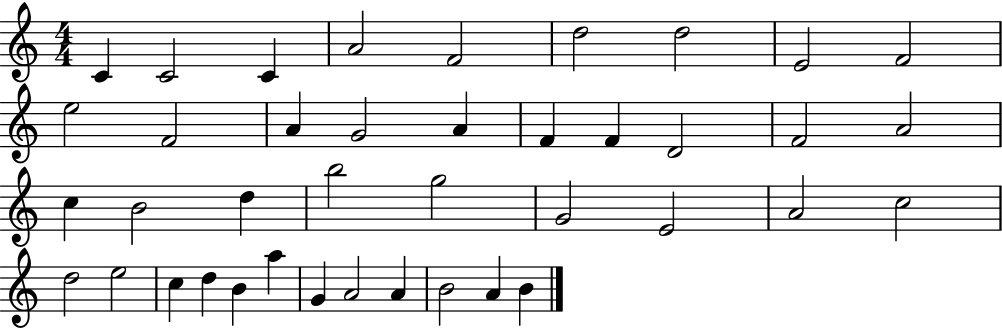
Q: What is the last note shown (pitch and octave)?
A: B4